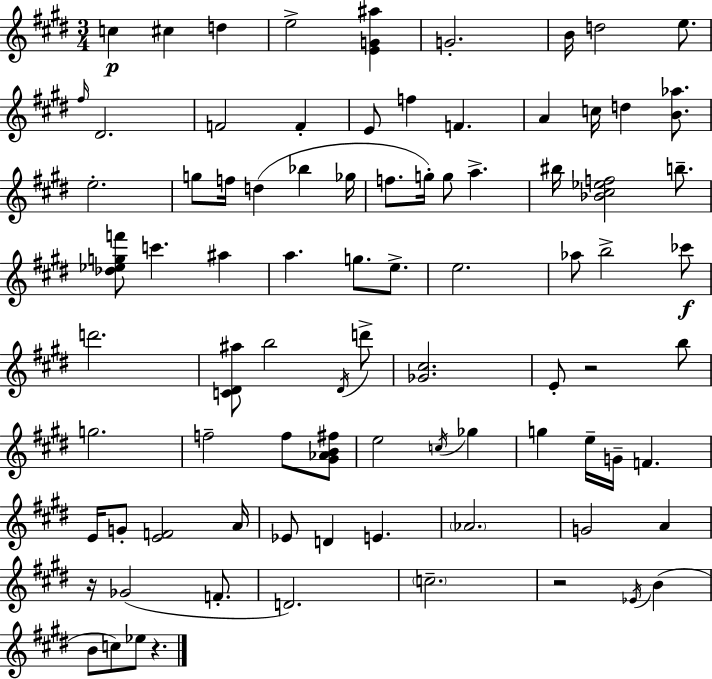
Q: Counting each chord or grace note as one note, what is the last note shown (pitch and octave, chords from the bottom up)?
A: Eb5